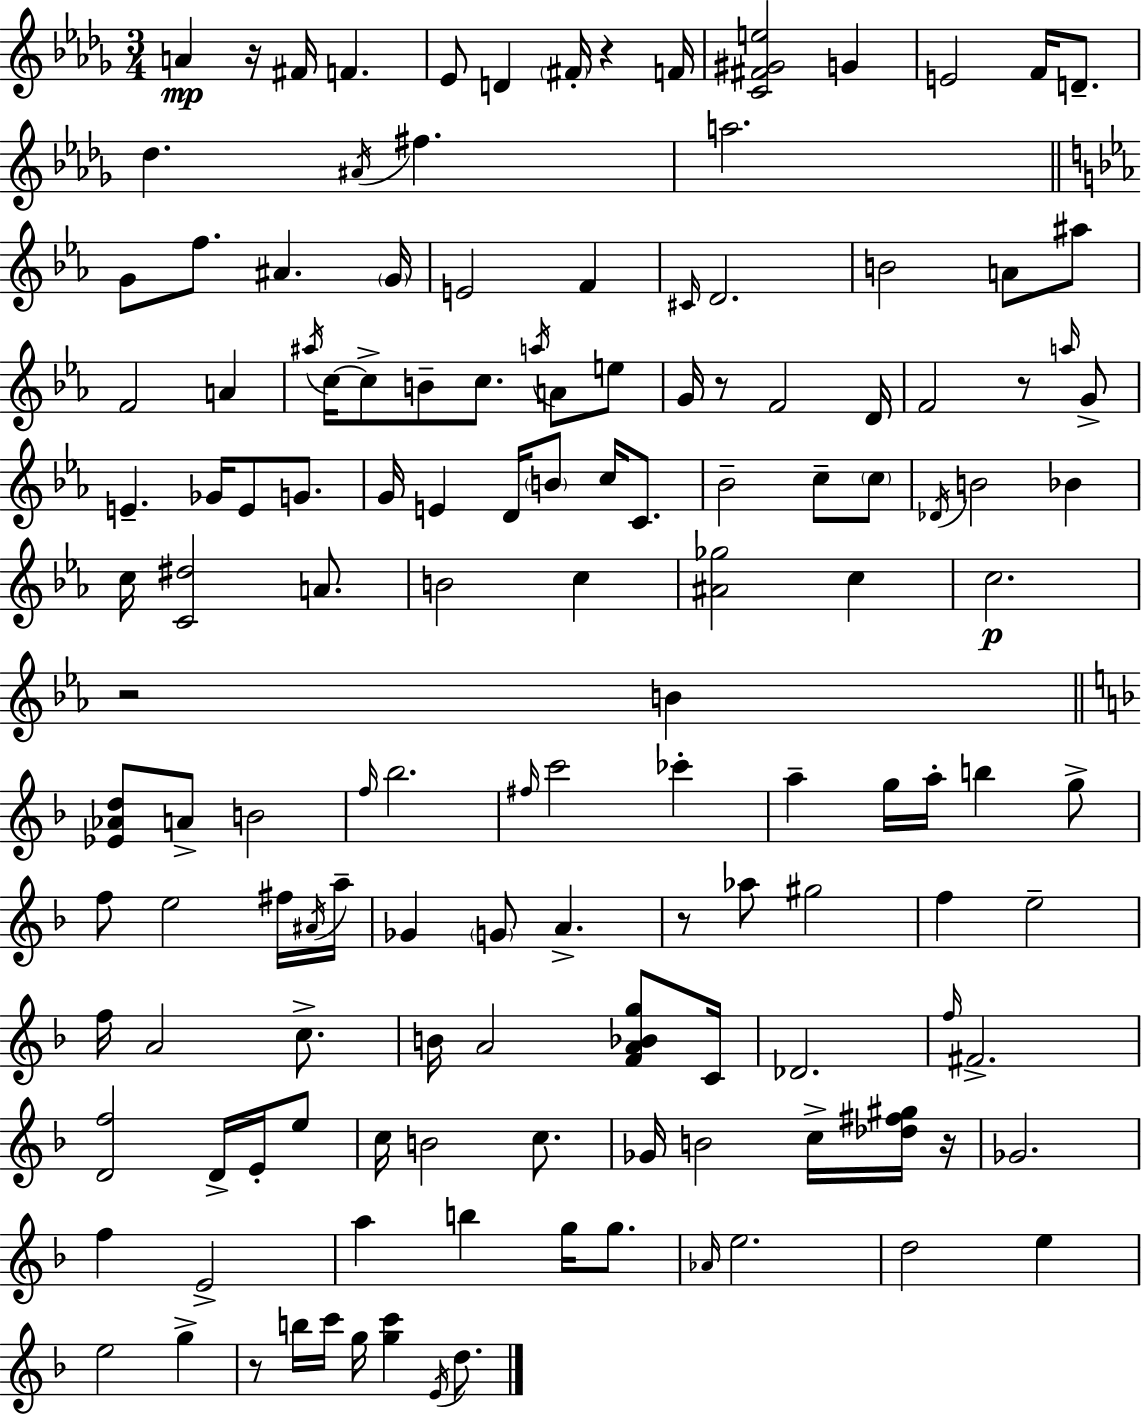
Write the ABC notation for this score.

X:1
T:
M:3/4
L:1/8
K:Bbm
!mp!=A2 z/2 ^F/2 =F3 | E =D2 .^F/2 z2 =F/2 | [C^F^G=e]4 =G2 | =E4 F/2 !tenuto!=D3/2 |
d3 {/^A/2} ^f3 | =a6 ||
K:Eb
G f3/2 ^A3 G/2 | =E4 F2 | {^C/2} D6 | =B4 =A ^a |
F4 =A2 | {/^a/2} c/2- !accent!c !tenuto!=B c3/2 {/=a/2} =A =e | G/2 z F4 D/2 | F4 z {=a/2} !accent!G |
!tenuto!=E3 _G/2 =E =G3/2 | G/2 =E2 D/2 =B c/2 C3/2 | !tenuto!B4 !tenuto!c c | {/_D/2} =B4 _B2 |
c/2 [C^d]4 =A3/2 | =B4 c2 | [^A_g]4 c2 | !p!c6 |
z4 =B2 ||
K:Dm
[_E_Ad] !accent!=A =B4 | {f/2} b6 | {^f/2} c'4 ._c'2 | !tenuto!a2 g/2 .a/2 =b2 !accent!g |
f e4 ^f/2 {/^A/2} !tenuto!=a/2 | _G2 =G !accent!A3 | z _a ^g4 | f2 !tenuto!e4 |
f/2 A4 !accent!c3/2 | =B/2 A4 [FA_Bg] C/2 | _D6 | {f/2} !accent!^F6 |
[Df]4 !accent!D/2 .E/2 e | c/2 =B4 c3/2 | _G/2 =B4 !accent!c/2 [_d^f^g]/2 z/2 | _G6 |
f2 !accent!E4 | a2 =b2 g/2 g3/2 | {_A/2} e6 | d4 e2 |
e4 !accent!g2 | z =b/2 c'/2 g/2 [gc']2 {/E/2} d3/2 |]